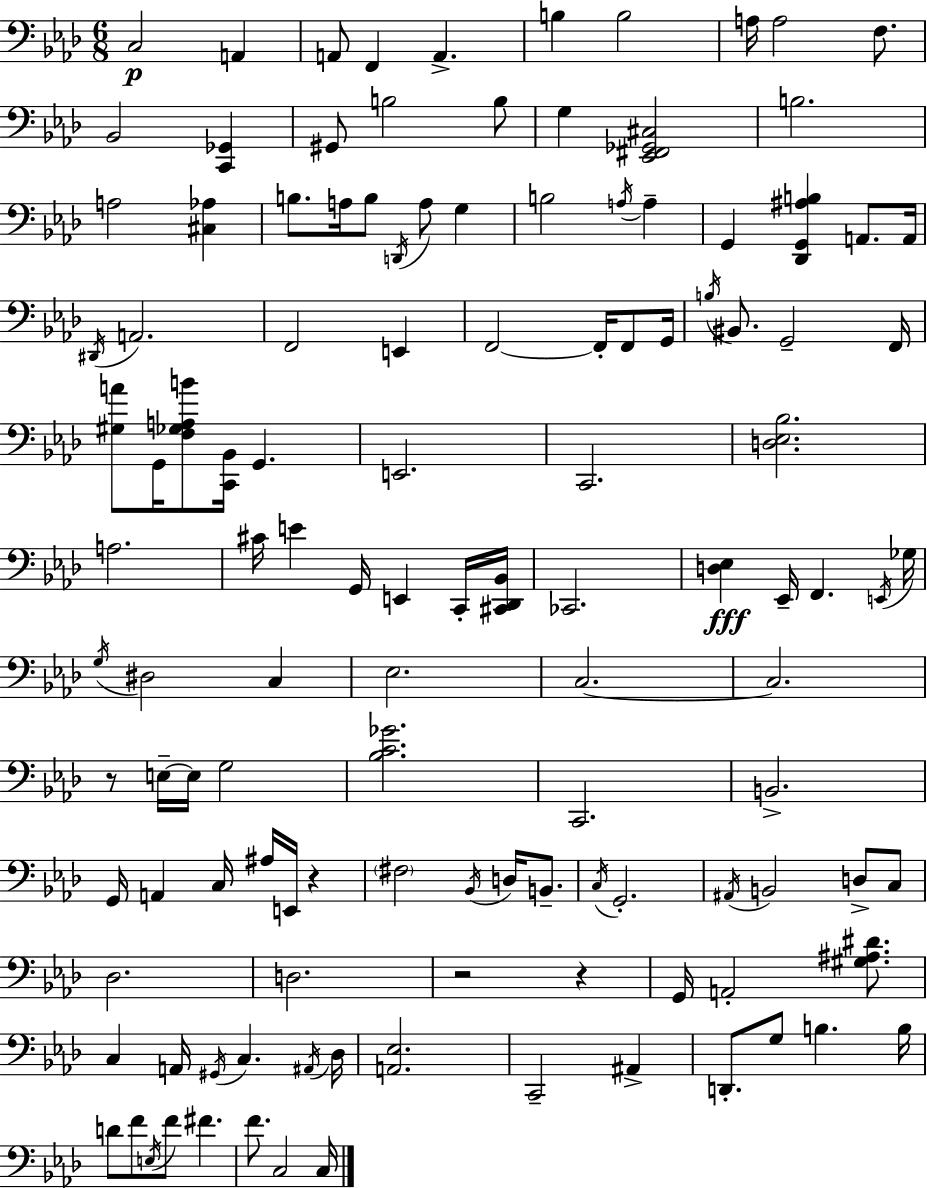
{
  \clef bass
  \numericTimeSignature
  \time 6/8
  \key aes \major
  c2\p a,4 | a,8 f,4 a,4.-> | b4 b2 | a16 a2 f8. | \break bes,2 <c, ges,>4 | gis,8 b2 b8 | g4 <ees, fis, ges, cis>2 | b2. | \break a2 <cis aes>4 | b8. a16 b8 \acciaccatura { d,16 } a8 g4 | b2 \acciaccatura { a16 } a4-- | g,4 <des, g, ais b>4 a,8. a,16 | \break \acciaccatura { dis,16 } a,2. | f,2 e,4 | f,2~ f,16-. f,8 g,16 | \acciaccatura { b16 } bis,8. g,2-- f,16 | \break <gis a'>8 g,16 <f ges a b'>8 <c, bes,>16 g,4. | e,2. | c,2. | <d ees bes>2. | \break a2. | cis'16 e'4 g,16 e,4 c,16-. <cis, des, bes,>16 | ces,2. | <d ees>4\fff ees,16-- f,4. \acciaccatura { e,16 } ges16 | \break \acciaccatura { g16 } dis2 c4 | ees2. | c2.~ | c2. | \break r8 e16--~ e16 g2 | <bes c' ges'>2. | c,2. | b,2.-> | \break g,16 a,4 c16 ais16 e,16 r4 | \parenthesize fis2 \acciaccatura { bes,16 } d16 b,8.-- | \acciaccatura { c16 } g,2.-. | \acciaccatura { ais,16 } b,2 d8-> c8 | \break des2. | d2. | r2 r4 | g,16 a,2-. <gis ais dis'>8. | \break c4 a,16 \acciaccatura { gis,16 } c4. \acciaccatura { ais,16 } des16 | <a, ees>2. | c,2-- ais,4-> | d,8.-. g8 b4. b16 | \break d'8 f'8 \acciaccatura { e16 } f'8 fis'4. | f'8. c2 c16 | \bar "|."
}